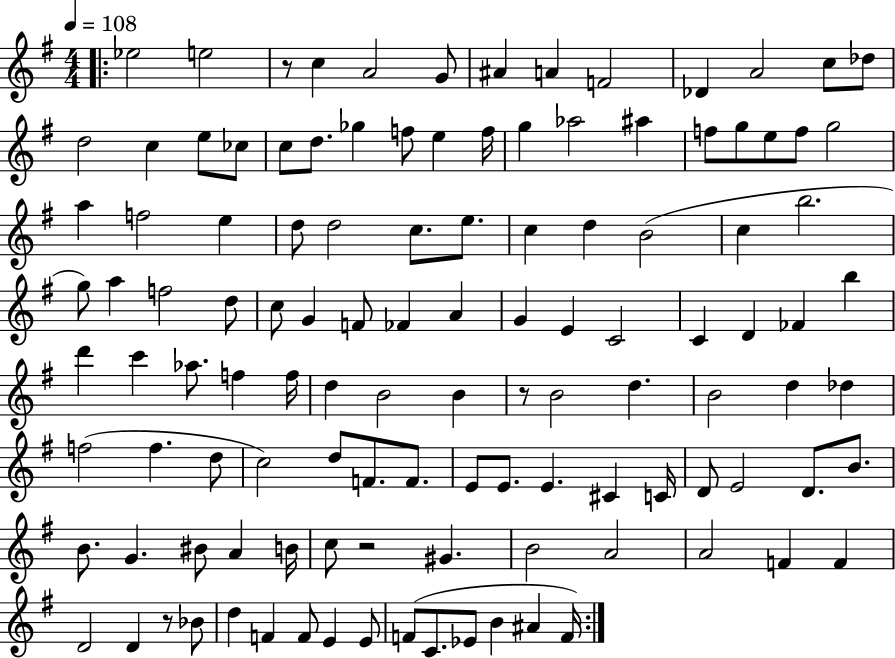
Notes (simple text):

Eb5/h E5/h R/e C5/q A4/h G4/e A#4/q A4/q F4/h Db4/q A4/h C5/e Db5/e D5/h C5/q E5/e Cb5/e C5/e D5/e. Gb5/q F5/e E5/q F5/s G5/q Ab5/h A#5/q F5/e G5/e E5/e F5/e G5/h A5/q F5/h E5/q D5/e D5/h C5/e. E5/e. C5/q D5/q B4/h C5/q B5/h. G5/e A5/q F5/h D5/e C5/e G4/q F4/e Fb4/q A4/q G4/q E4/q C4/h C4/q D4/q Fb4/q B5/q D6/q C6/q Ab5/e. F5/q F5/s D5/q B4/h B4/q R/e B4/h D5/q. B4/h D5/q Db5/q F5/h F5/q. D5/e C5/h D5/e F4/e. F4/e. E4/e E4/e. E4/q. C#4/q C4/s D4/e E4/h D4/e. B4/e. B4/e. G4/q. B#4/e A4/q B4/s C5/e R/h G#4/q. B4/h A4/h A4/h F4/q F4/q D4/h D4/q R/e Bb4/e D5/q F4/q F4/e E4/q E4/e F4/e C4/e. Eb4/e B4/q A#4/q F4/s